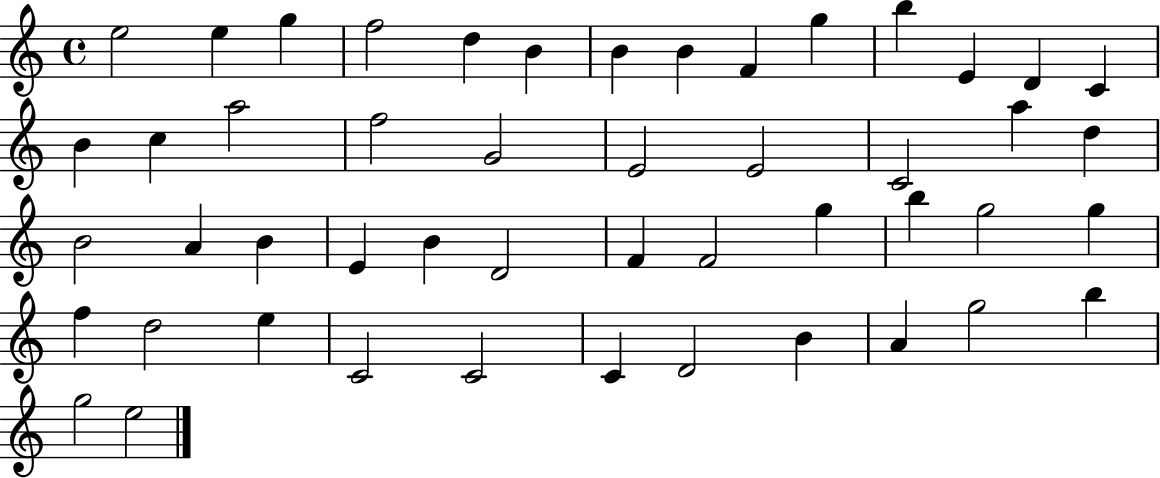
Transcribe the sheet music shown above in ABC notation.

X:1
T:
M:C
L:1/8
K:C
e4 e2 g2 | f4 d2 B2 | B2 B2 F2 g2 | b2 E2 D2 C2 |
B2 c2 a4 | f4 G4 | E4 E4 | C4 a2 d2 |
B4 A2 B2 | E2 B2 D4 | F2 F4 g2 | b2 g4 g2 |
f2 d4 e2 | C4 C4 | C2 D4 B2 | A2 g4 b2 |
g4 e4 |]